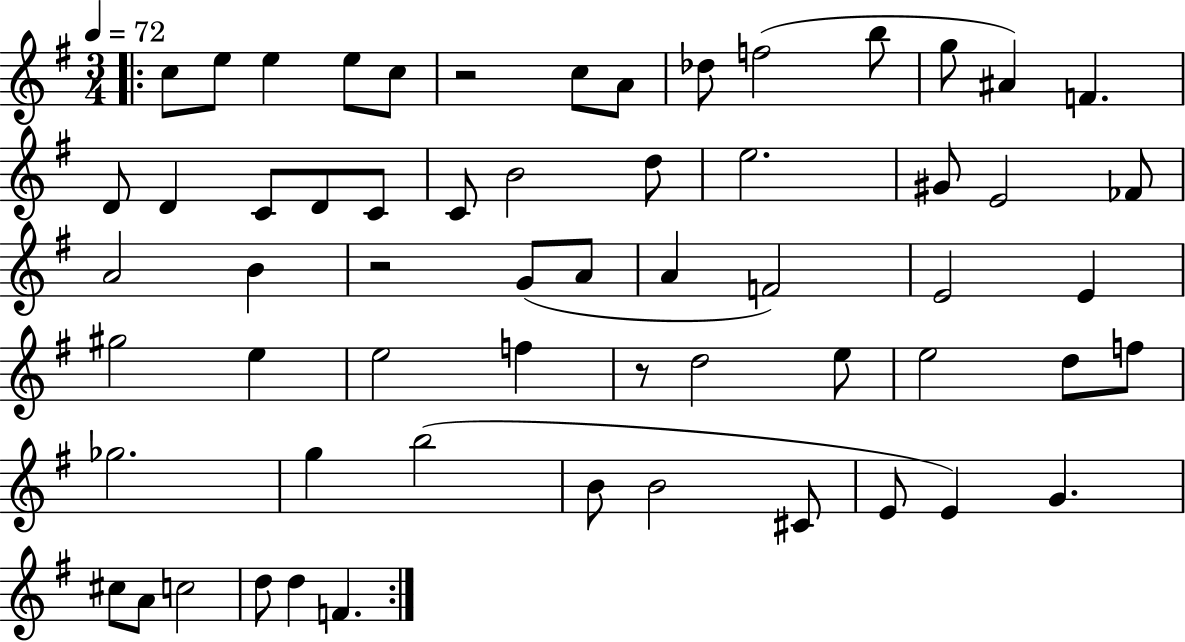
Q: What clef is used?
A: treble